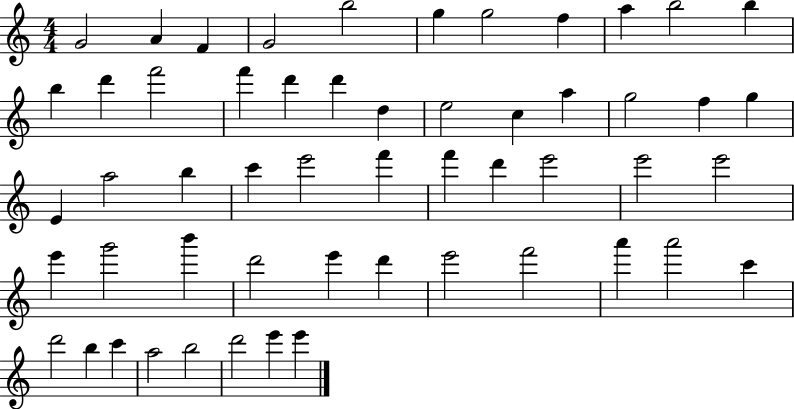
{
  \clef treble
  \numericTimeSignature
  \time 4/4
  \key c \major
  g'2 a'4 f'4 | g'2 b''2 | g''4 g''2 f''4 | a''4 b''2 b''4 | \break b''4 d'''4 f'''2 | f'''4 d'''4 d'''4 d''4 | e''2 c''4 a''4 | g''2 f''4 g''4 | \break e'4 a''2 b''4 | c'''4 e'''2 f'''4 | f'''4 d'''4 e'''2 | e'''2 e'''2 | \break e'''4 g'''2 b'''4 | d'''2 e'''4 d'''4 | e'''2 f'''2 | a'''4 a'''2 c'''4 | \break d'''2 b''4 c'''4 | a''2 b''2 | d'''2 e'''4 e'''4 | \bar "|."
}